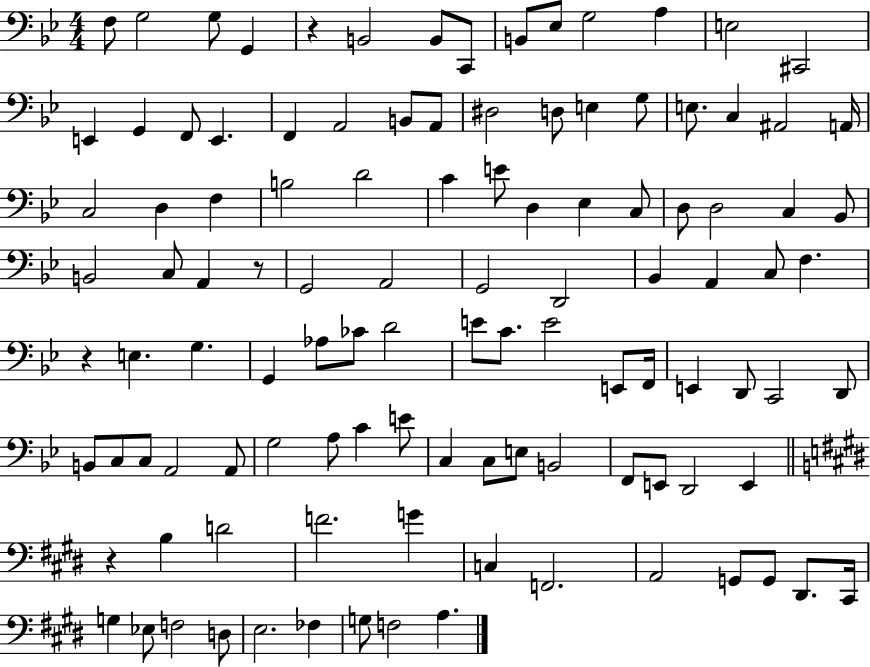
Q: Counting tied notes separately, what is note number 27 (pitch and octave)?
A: C3